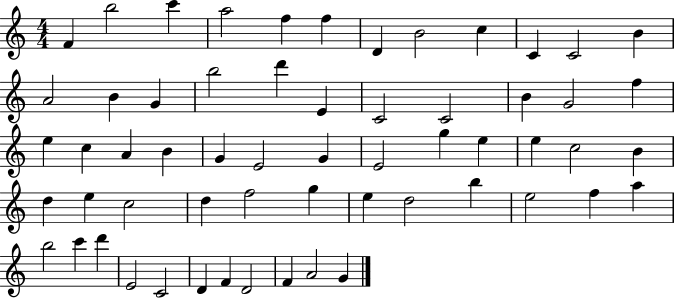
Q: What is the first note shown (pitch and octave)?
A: F4